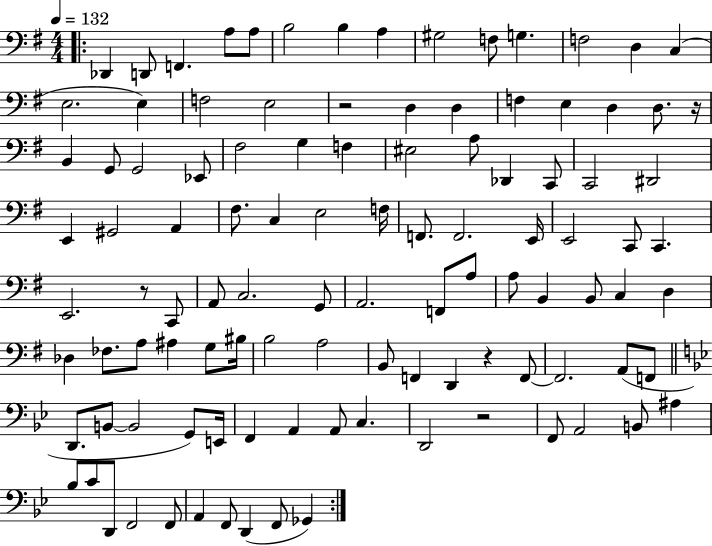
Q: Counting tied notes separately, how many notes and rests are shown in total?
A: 107